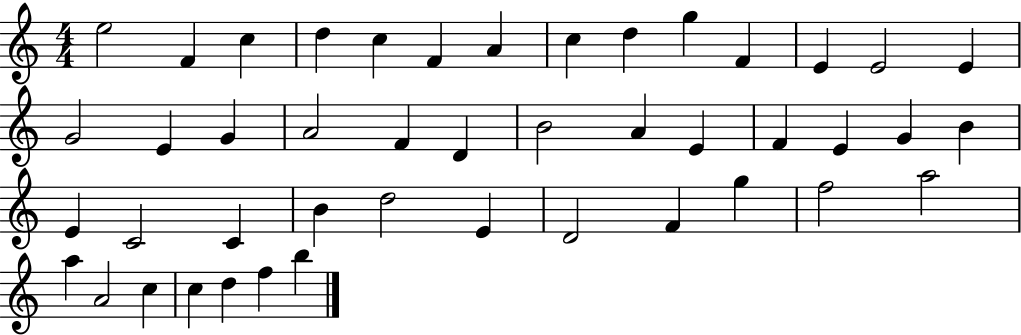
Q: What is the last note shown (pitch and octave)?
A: B5